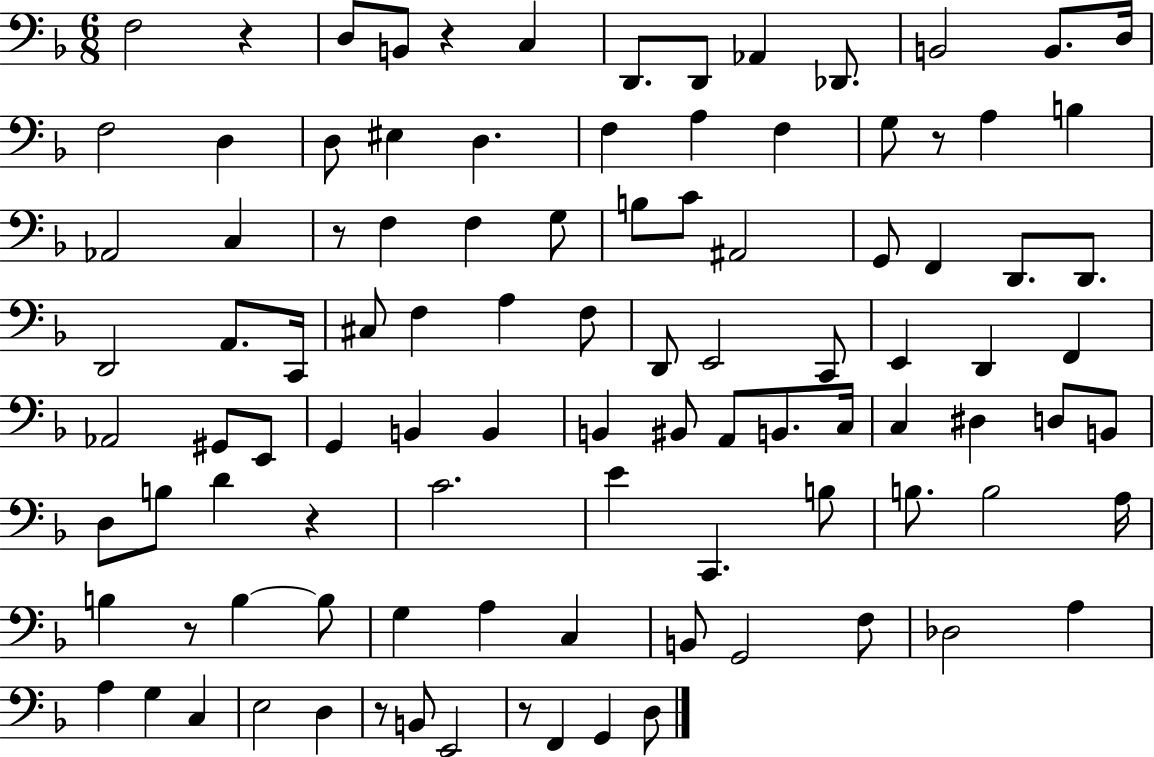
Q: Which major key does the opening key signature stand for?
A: F major